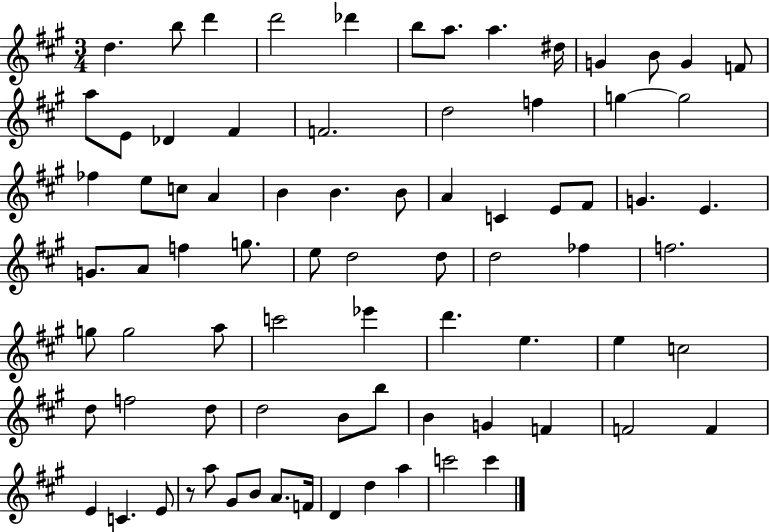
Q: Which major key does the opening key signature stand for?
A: A major